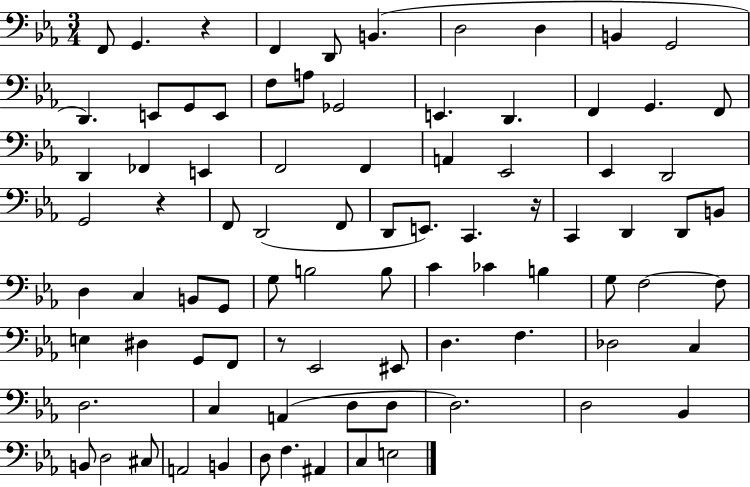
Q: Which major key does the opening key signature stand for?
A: Eb major